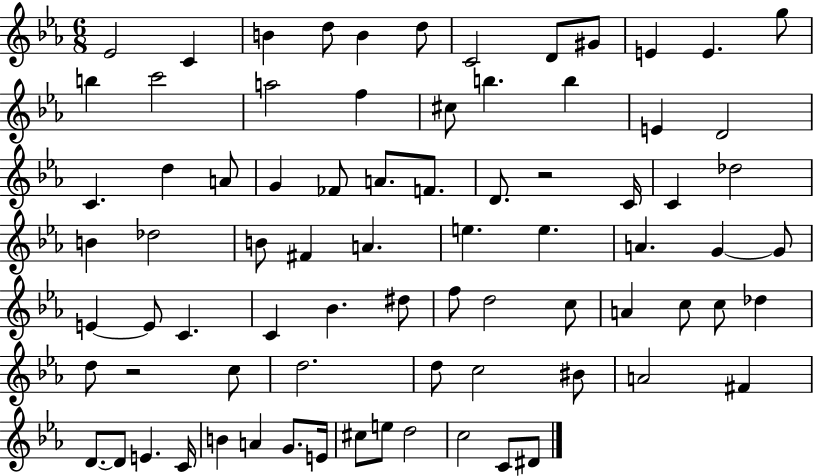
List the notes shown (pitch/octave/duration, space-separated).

Eb4/h C4/q B4/q D5/e B4/q D5/e C4/h D4/e G#4/e E4/q E4/q. G5/e B5/q C6/h A5/h F5/q C#5/e B5/q. B5/q E4/q D4/h C4/q. D5/q A4/e G4/q Fb4/e A4/e. F4/e. D4/e. R/h C4/s C4/q Db5/h B4/q Db5/h B4/e F#4/q A4/q. E5/q. E5/q. A4/q. G4/q G4/e E4/q E4/e C4/q. C4/q Bb4/q. D#5/e F5/e D5/h C5/e A4/q C5/e C5/e Db5/q D5/e R/h C5/e D5/h. D5/e C5/h B#4/e A4/h F#4/q D4/e. D4/e E4/q. C4/s B4/q A4/q G4/e. E4/s C#5/e E5/e D5/h C5/h C4/e D#4/e